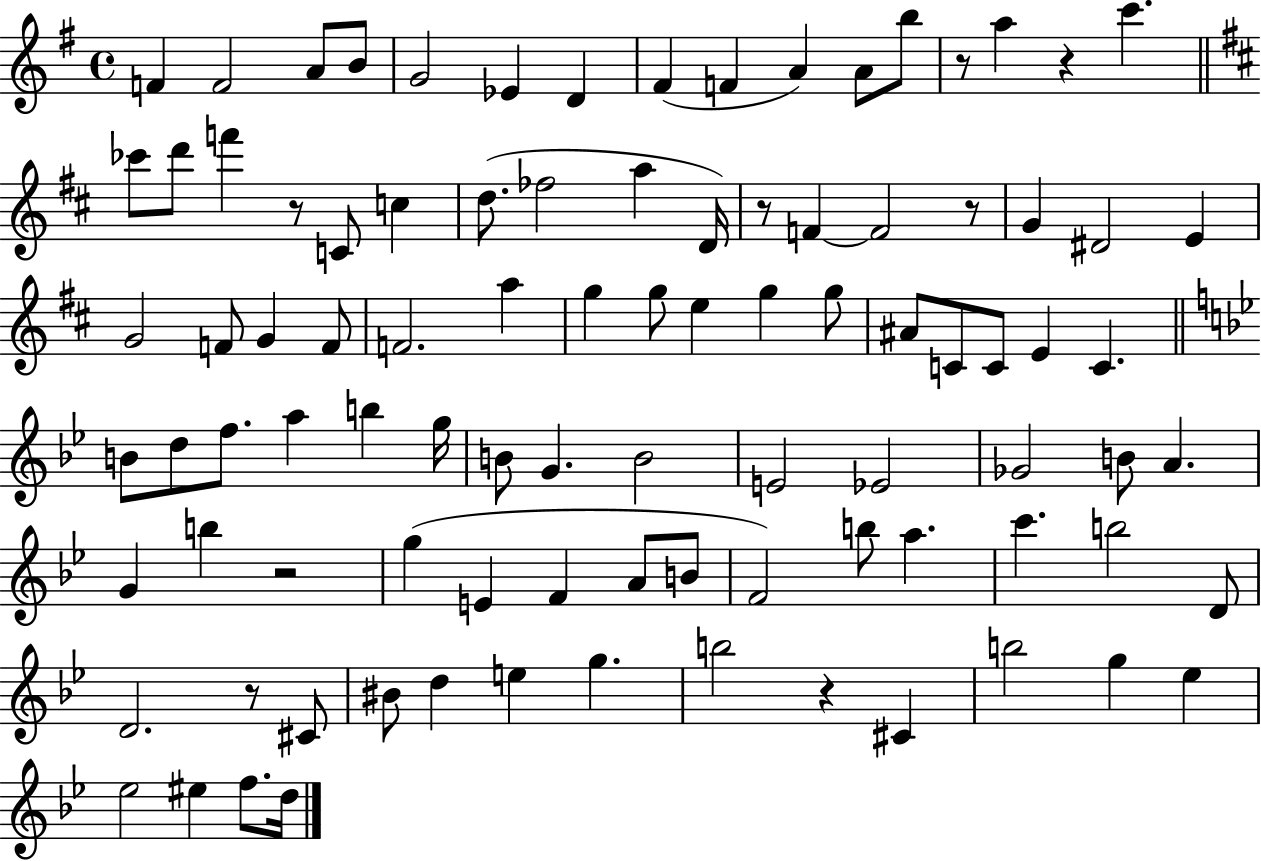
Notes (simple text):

F4/q F4/h A4/e B4/e G4/h Eb4/q D4/q F#4/q F4/q A4/q A4/e B5/e R/e A5/q R/q C6/q. Cb6/e D6/e F6/q R/e C4/e C5/q D5/e. Fb5/h A5/q D4/s R/e F4/q F4/h R/e G4/q D#4/h E4/q G4/h F4/e G4/q F4/e F4/h. A5/q G5/q G5/e E5/q G5/q G5/e A#4/e C4/e C4/e E4/q C4/q. B4/e D5/e F5/e. A5/q B5/q G5/s B4/e G4/q. B4/h E4/h Eb4/h Gb4/h B4/e A4/q. G4/q B5/q R/h G5/q E4/q F4/q A4/e B4/e F4/h B5/e A5/q. C6/q. B5/h D4/e D4/h. R/e C#4/e B#4/e D5/q E5/q G5/q. B5/h R/q C#4/q B5/h G5/q Eb5/q Eb5/h E#5/q F5/e. D5/s